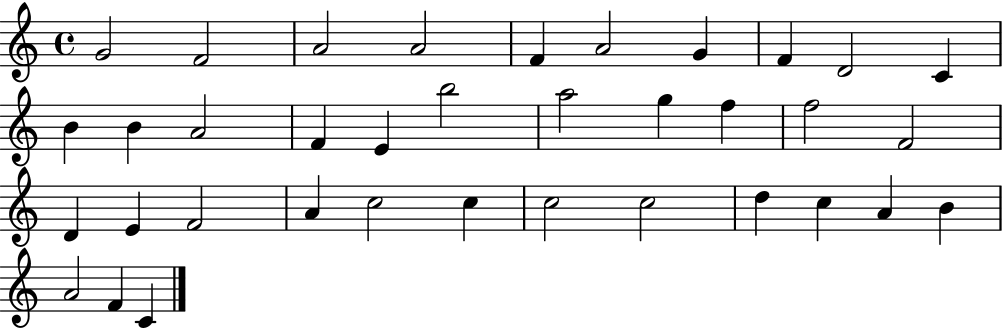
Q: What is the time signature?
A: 4/4